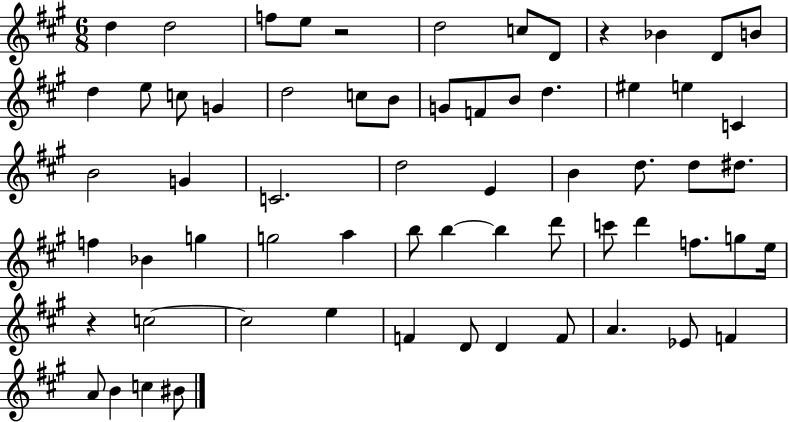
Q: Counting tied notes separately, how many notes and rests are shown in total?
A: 64